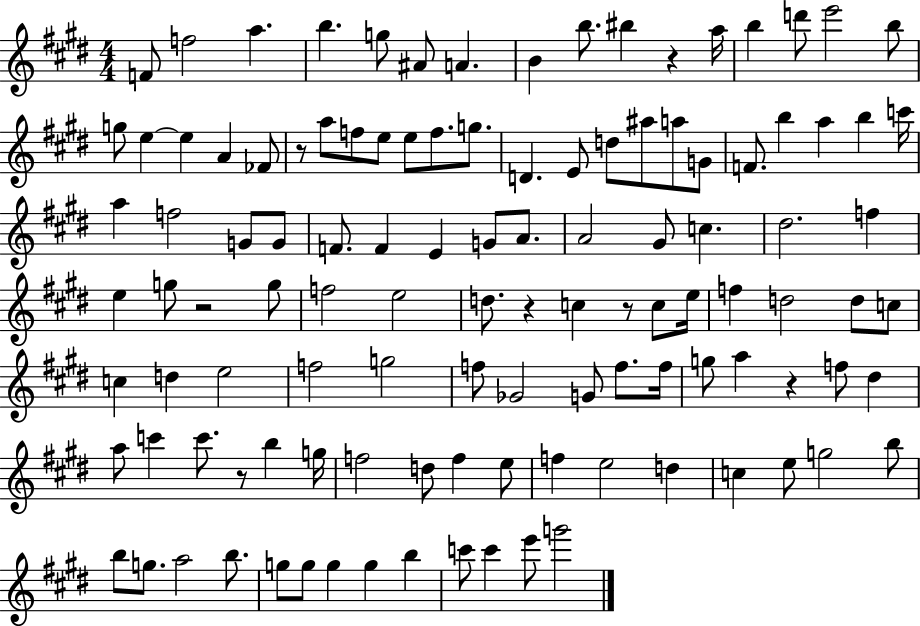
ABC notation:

X:1
T:
M:4/4
L:1/8
K:E
=F =f4 a3 | b3 =g ^A =A3 | B2 b3/2 ^b2 z2 a/2 | b2 =d' e'4 b |
=g e2- e2 A2 _F | z a =f e e =f3/2 =g3/2 | =D3 E =d ^a =a =G | =F3/2 b2 a2 b2 =c'/2 |
a2 =f4 =G =G | =F3/2 =F2 E2 =G A3/2 | A4 G =c3 | d6 =f2 |
e2 =g z4 =g | =f4 e4 | =d3/2 z2 =c2 z =c e/2 | =f2 =d4 =d =c |
=c2 =d2 e4 | =f4 =g4 | =f _G4 =G =f3/2 =f/2 | =g a2 z2 =f d2 |
a =c'2 =c'3/2 z b2 =g/2 | =f4 =d =f2 e | =f2 e4 =d2 | =c2 e =g4 b |
b =g3/2 a4 b3/2 | =g =g =g2 =g2 b2 | =c' =c'2 e' =g'4 |]